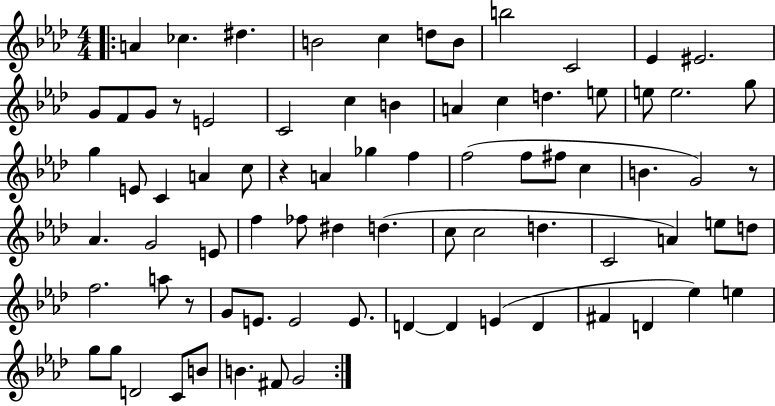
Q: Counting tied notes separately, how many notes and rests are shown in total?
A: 79